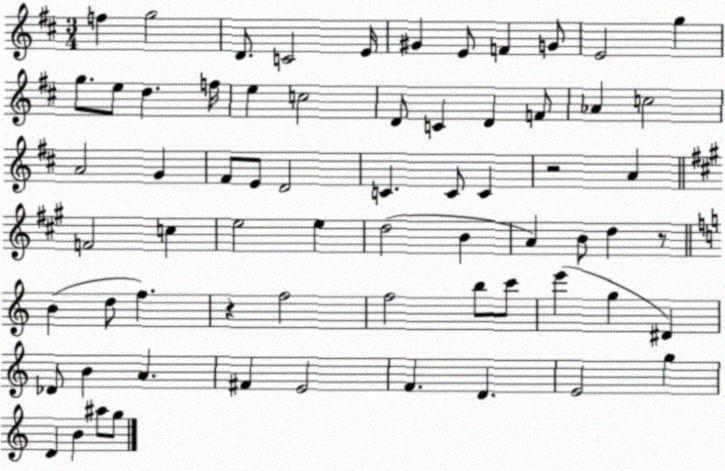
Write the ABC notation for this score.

X:1
T:
M:3/4
L:1/8
K:D
=f2 g4 | D3/2 =C4 E/2 | ^G2 E =F2 =G | E4 g2 |
g3/2 e d3 =f/2 | e2 =c4 | D =C2 D2 =F | _A2 =c4 |
A4 G2 | F E D4 | =C3 =C =C2 | z4 A2 ||
K:A
=F4 =c2 | e4 e2 | (d4 B2 | A2) B d2 z ||
K:C
(B2 d f3) | z2 f4 | f4 b c' | (e'2 g2 ^D2) |
_D B2 A3 | ^F2 E4 | F3 D3 | E4 g2 |
D2 B2 ^a g |]